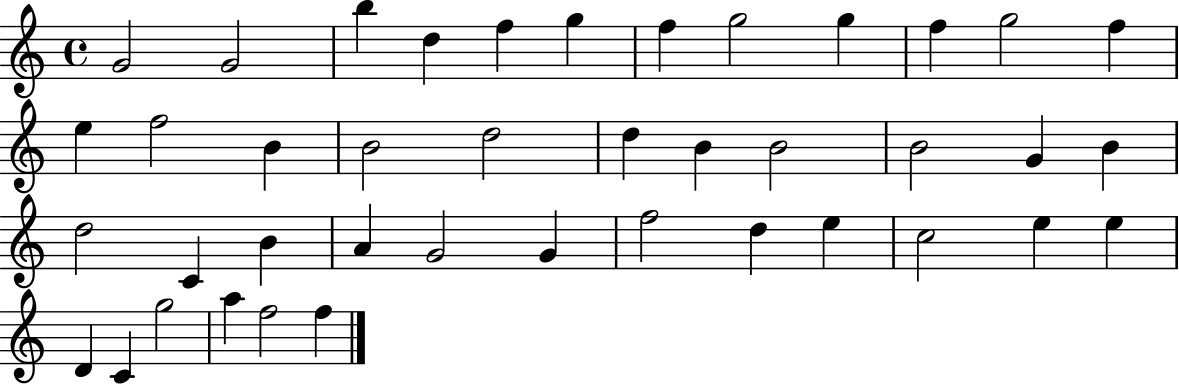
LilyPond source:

{
  \clef treble
  \time 4/4
  \defaultTimeSignature
  \key c \major
  g'2 g'2 | b''4 d''4 f''4 g''4 | f''4 g''2 g''4 | f''4 g''2 f''4 | \break e''4 f''2 b'4 | b'2 d''2 | d''4 b'4 b'2 | b'2 g'4 b'4 | \break d''2 c'4 b'4 | a'4 g'2 g'4 | f''2 d''4 e''4 | c''2 e''4 e''4 | \break d'4 c'4 g''2 | a''4 f''2 f''4 | \bar "|."
}